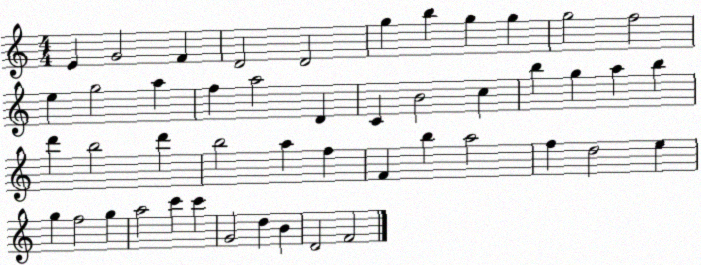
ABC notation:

X:1
T:
M:4/4
L:1/8
K:C
E2 G4 F2 | D4 D4 | g2 b2 g2 g2 | g4 f4 |
e2 g4 a2 | f2 a4 D2 | C2 B4 c2 | b2 g2 a2 b2 |
d'2 b4 d'2 | b4 a2 f2 | F2 b2 a4 | f2 d4 e2 |
g2 f4 g2 | a4 c'2 c'2 | G4 d2 B2 | D4 F4 |]